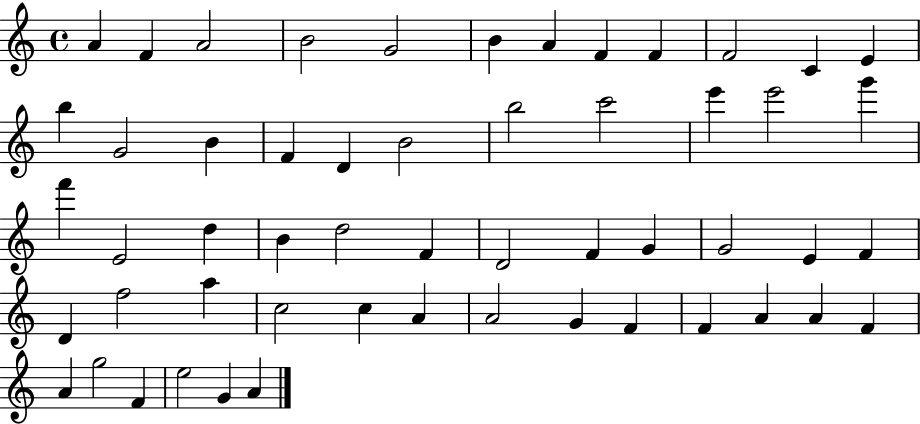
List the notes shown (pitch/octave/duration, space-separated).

A4/q F4/q A4/h B4/h G4/h B4/q A4/q F4/q F4/q F4/h C4/q E4/q B5/q G4/h B4/q F4/q D4/q B4/h B5/h C6/h E6/q E6/h G6/q F6/q E4/h D5/q B4/q D5/h F4/q D4/h F4/q G4/q G4/h E4/q F4/q D4/q F5/h A5/q C5/h C5/q A4/q A4/h G4/q F4/q F4/q A4/q A4/q F4/q A4/q G5/h F4/q E5/h G4/q A4/q